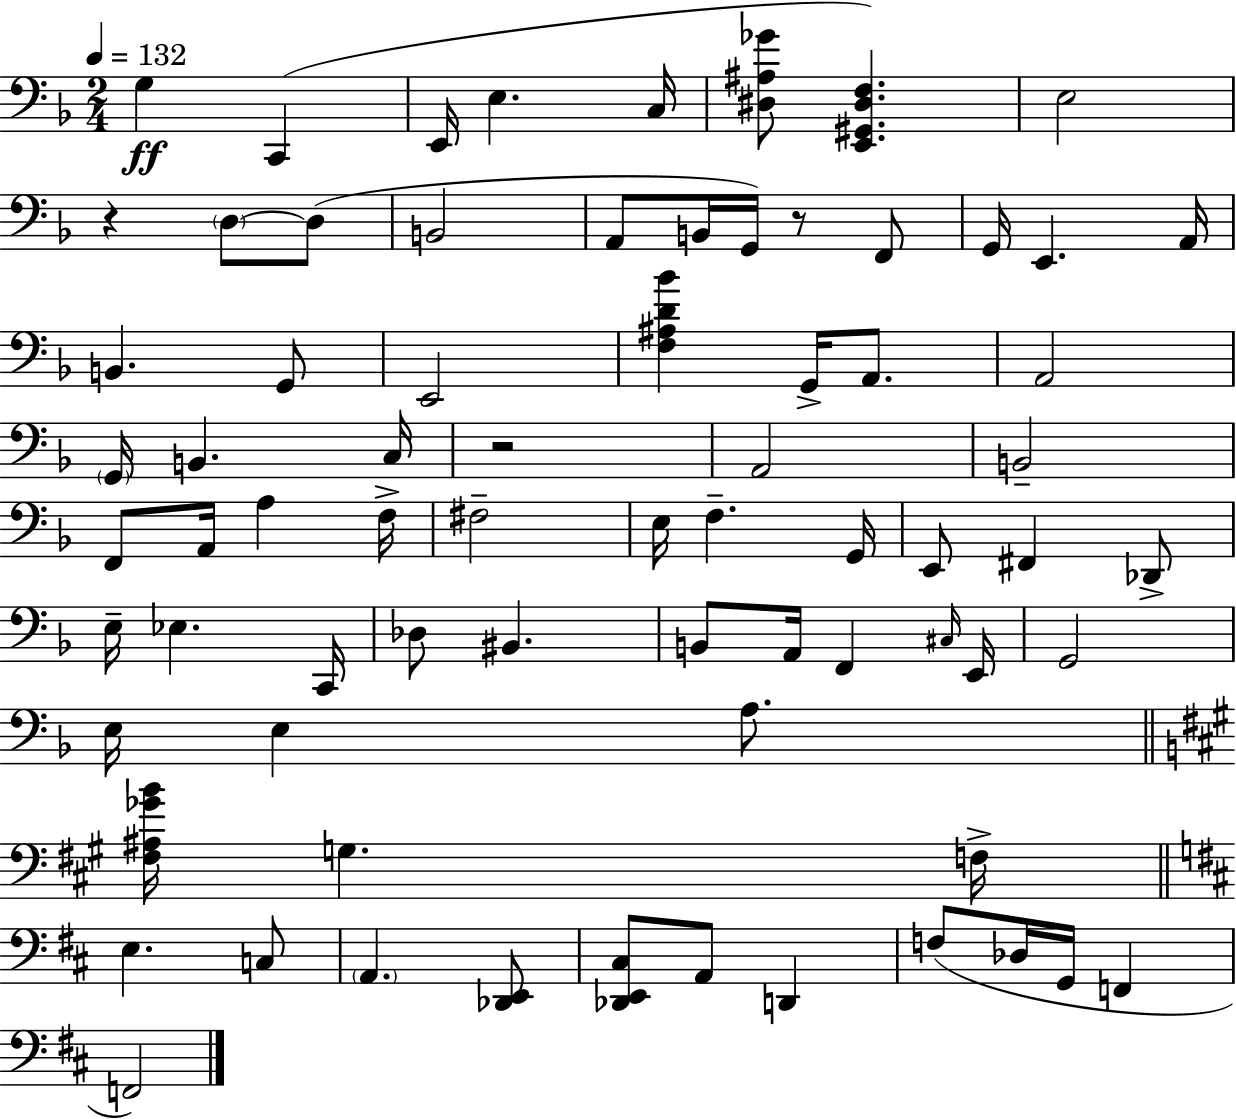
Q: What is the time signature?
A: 2/4